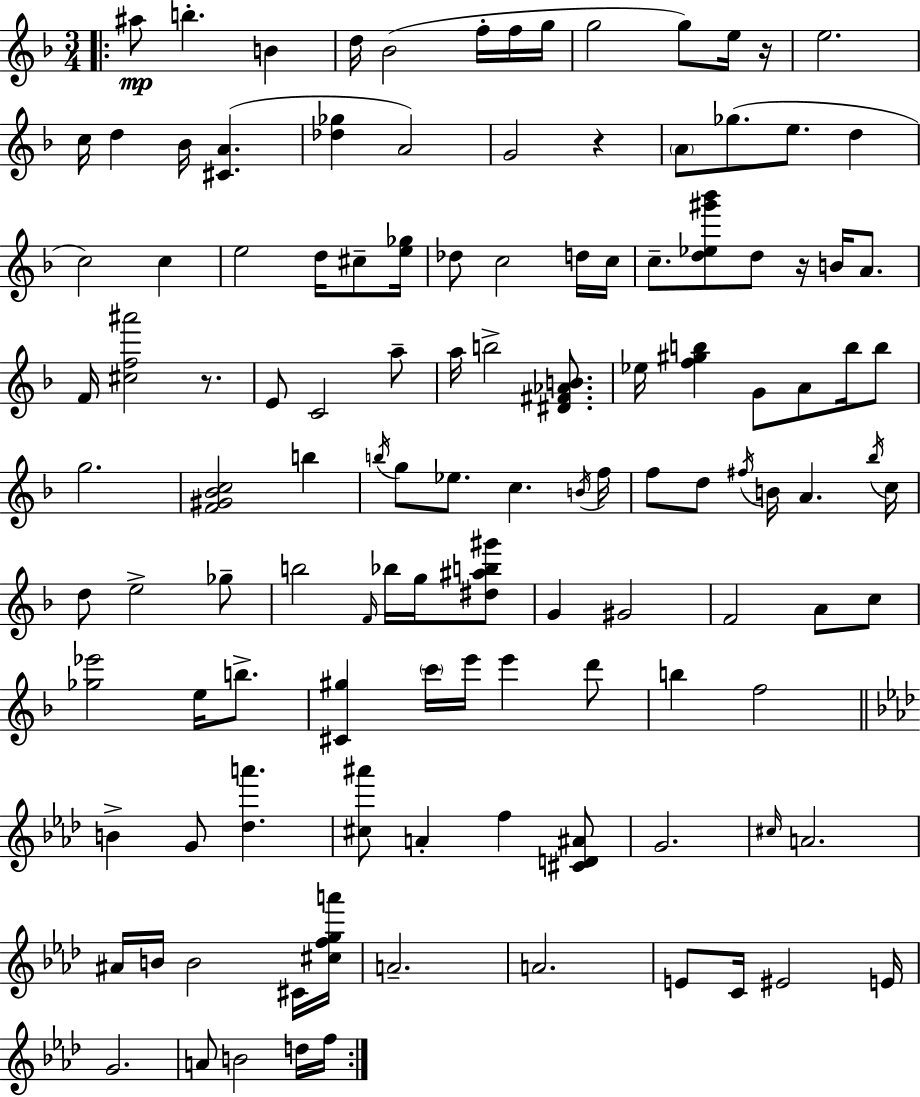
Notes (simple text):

A#5/e B5/q. B4/q D5/s Bb4/h F5/s F5/s G5/s G5/h G5/e E5/s R/s E5/h. C5/s D5/q Bb4/s [C#4,A4]/q. [Db5,Gb5]/q A4/h G4/h R/q A4/e Gb5/e. E5/e. D5/q C5/h C5/q E5/h D5/s C#5/e [E5,Gb5]/s Db5/e C5/h D5/s C5/s C5/e. [D5,Eb5,G#6,Bb6]/e D5/e R/s B4/s A4/e. F4/s [C#5,F5,A#6]/h R/e. E4/e C4/h A5/e A5/s B5/h [D#4,F#4,Ab4,B4]/e. Eb5/s [F5,G#5,B5]/q G4/e A4/e B5/s B5/e G5/h. [F4,G#4,Bb4,C5]/h B5/q {B5/s} G5/e Eb5/e. C5/q. {B4/s} F5/s F5/e D5/e {F#5/s} B4/s A4/q. {Bb5/s} C5/s D5/e E5/h Gb5/e B5/h {F4/s} Bb5/s G5/s [D#5,A#5,B5,G#6]/e G4/q G#4/h F4/h A4/e C5/e [Gb5,Eb6]/h E5/s B5/e. [C#4,G#5]/q C6/s E6/s E6/q D6/e B5/q F5/h B4/q G4/e [Db5,A6]/q. [C#5,A#6]/e A4/q F5/q [C#4,D4,A#4]/e G4/h. {C#5/s} A4/h. A#4/s B4/s B4/h C#4/s [C#5,F5,G5,A6]/s A4/h. A4/h. E4/e C4/s E#4/h E4/s G4/h. A4/e B4/h D5/s F5/s